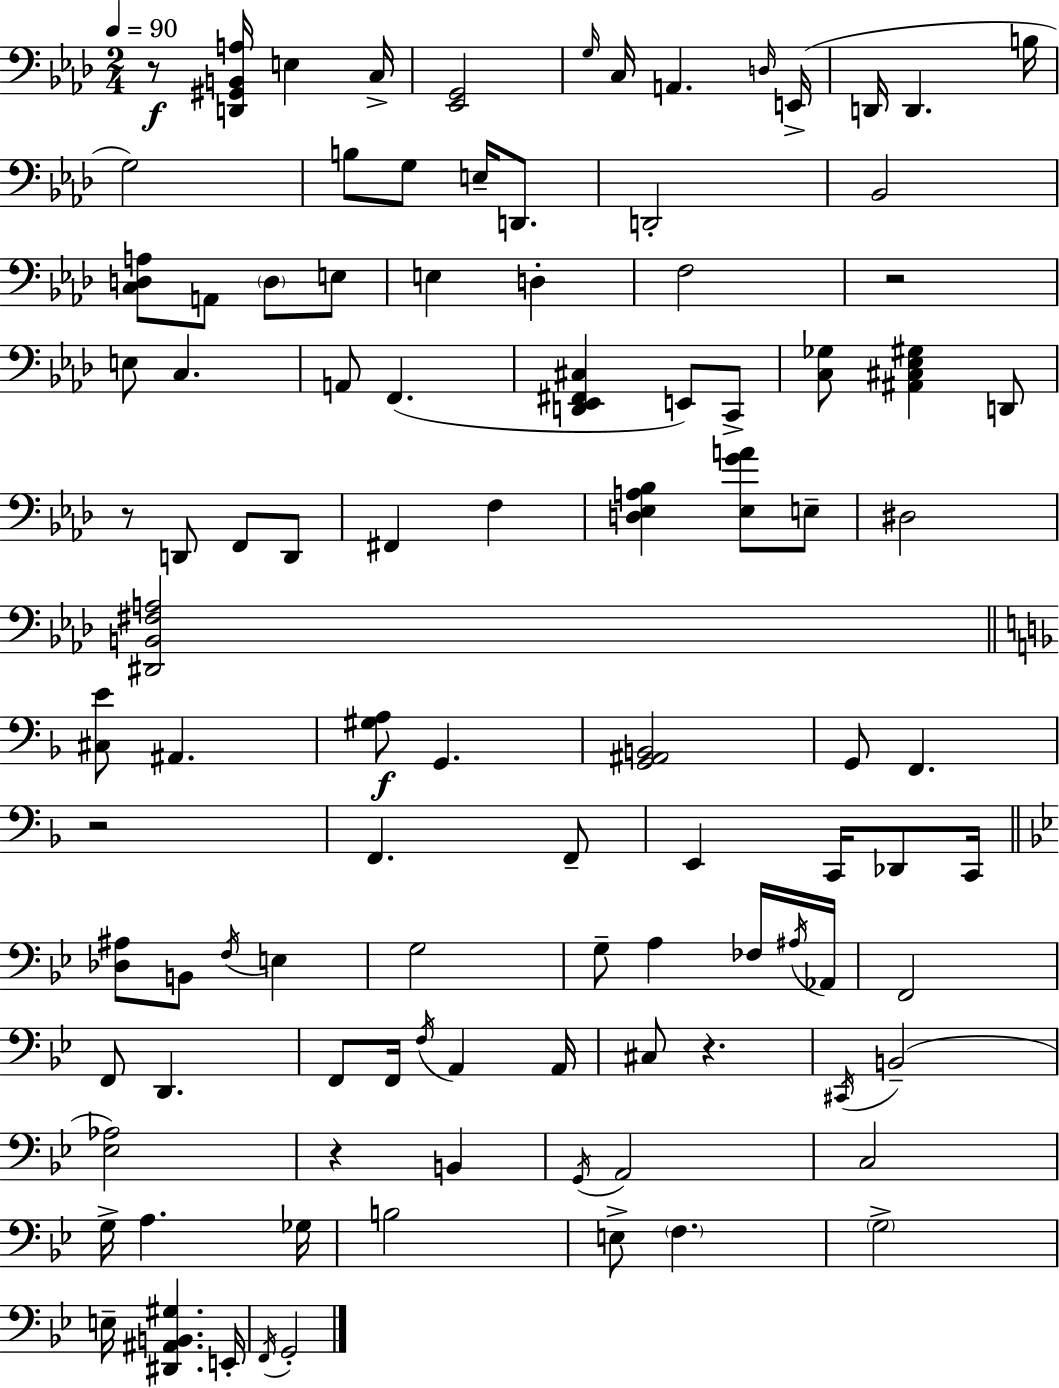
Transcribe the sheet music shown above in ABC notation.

X:1
T:
M:2/4
L:1/8
Q:1/4=90
K:Ab clef=bass
!f!z [=D,,^G,,=B,,=A,]/2 =E,2 !accent!C,/2 | [E,,G,,]4 | {G,/2} C,/2 =A,,3 {=D,/2} (!accent!=E,,/2 | =D,,/2 =D,,3 =B,/2 |
G,4) | =B, G, !tenuto!=E,/2 =D,,3/2 | .=D,,4 | B,,4 |
[C,=D,=A,] =A,, =D, =E, | =E,2 .=D,2 | F,4 | z4 |
=E, C,3 | =A,, (F,,3 | [=D,,E,,^F,,^C,]2 =E,,) !accent!=C,, | [C,_G,] [^A,,^C,E,^G,]2 =D,, |
z =D,, F,, =D,, | ^F,,2 =F,2 | [=D,E,=A,B,]2 [E,G=A] !tenuto!=E, | ^D,4 |
[^D,,=B,,^F,=A,]4 ||
K:F clef=bass
[^C,E] ^A,,3 | !f![^G,A,] =G,,3 | [G,,^A,,=B,,]4 | G,, F,,3 |
z4 | F,,3 !tenuto!F,, | E,,2 C,,/2 _D,, C,,/2 ||
K:Gm clef=bass
[_D,^A,] =B,, {/F,/2} =E,2 | G,4 | !tenuto!G, A,2 _F,/2 {/^A,/2} _A,,/2 | F,,4 |
F,, D,,3 | F,, F,,/2 {/F,/2} A,,2 A,,/2 | ^C, z3 | {/^C,,/2} (!tenuto!=B,,4 |
[E,_A,]4) | z2 =B,,2 | {/G,,/2} A,,4 | C,4 |
!accent!G,/2 A,3 _G,/2 | =B,4 | !accent!=E, F,3 | !accent!G,4 |
!tenuto!=E,/2 [^D,,^A,,=B,,^G,]3 .=E,,/2 | {/F,,/2} .G,,4 |]